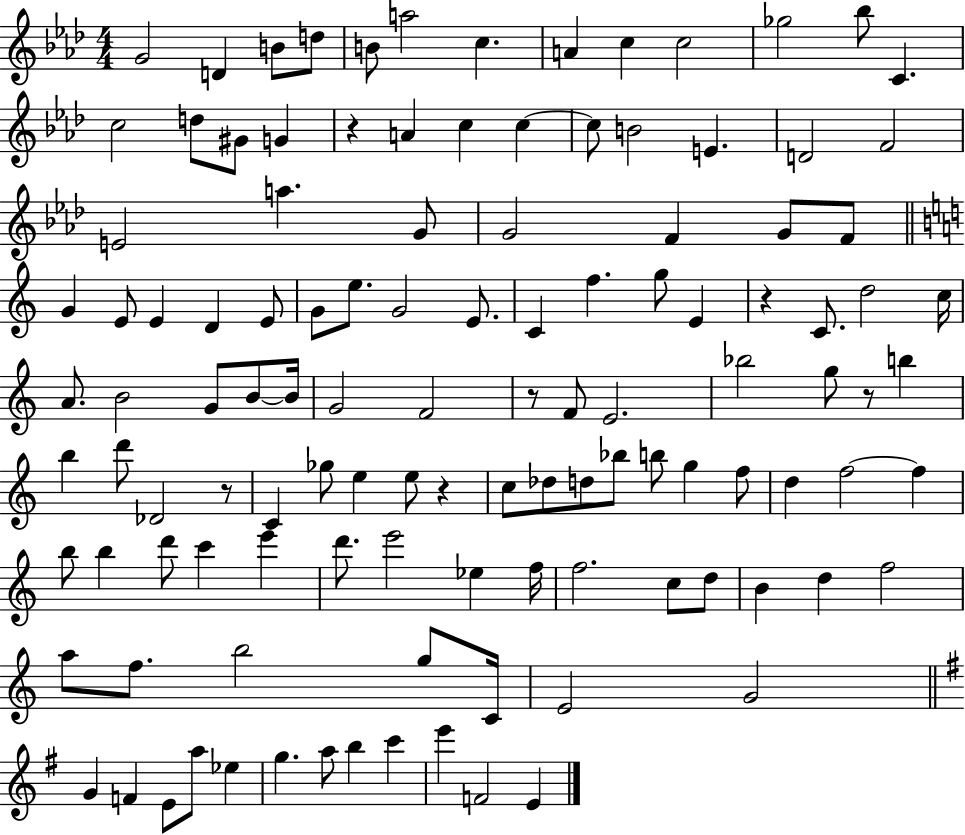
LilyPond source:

{
  \clef treble
  \numericTimeSignature
  \time 4/4
  \key aes \major
  g'2 d'4 b'8 d''8 | b'8 a''2 c''4. | a'4 c''4 c''2 | ges''2 bes''8 c'4. | \break c''2 d''8 gis'8 g'4 | r4 a'4 c''4 c''4~ | c''8 b'2 e'4. | d'2 f'2 | \break e'2 a''4. g'8 | g'2 f'4 g'8 f'8 | \bar "||" \break \key c \major g'4 e'8 e'4 d'4 e'8 | g'8 e''8. g'2 e'8. | c'4 f''4. g''8 e'4 | r4 c'8. d''2 c''16 | \break a'8. b'2 g'8 b'8~ b'16 | g'2 f'2 | r8 f'8 e'2. | bes''2 g''8 r8 b''4 | \break b''4 d'''8 des'2 r8 | c'4 ges''8 e''4 e''8 r4 | c''8 des''8 d''8 bes''8 b''8 g''4 f''8 | d''4 f''2~ f''4 | \break b''8 b''4 d'''8 c'''4 e'''4 | d'''8. e'''2 ees''4 f''16 | f''2. c''8 d''8 | b'4 d''4 f''2 | \break a''8 f''8. b''2 g''8 c'16 | e'2 g'2 | \bar "||" \break \key g \major g'4 f'4 e'8 a''8 ees''4 | g''4. a''8 b''4 c'''4 | e'''4 f'2 e'4 | \bar "|."
}